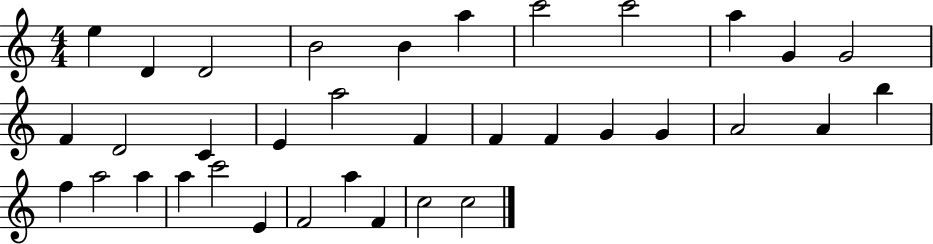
X:1
T:
M:4/4
L:1/8
K:C
e2 D2 D4 | B4 B2 a2 | c'4 c'4 | a2 G2 G4 |
F2 D4 C2 | E2 a4 F2 | F2 F2 G2 G2 | A4 A2 b2 |
f2 a4 a2 | a2 c'4 E2 | F4 a2 F2 | c4 c4 |]